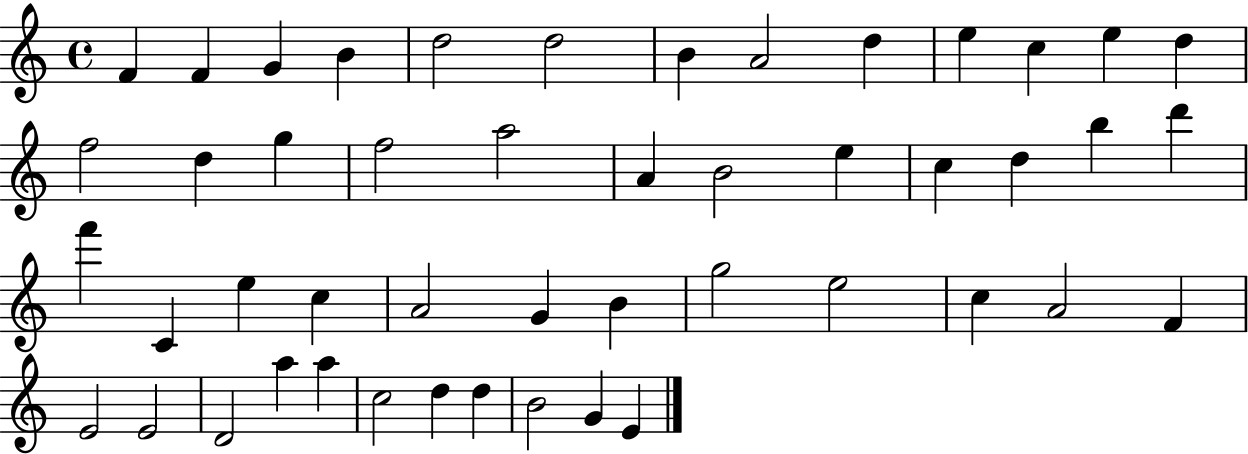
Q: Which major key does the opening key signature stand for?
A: C major